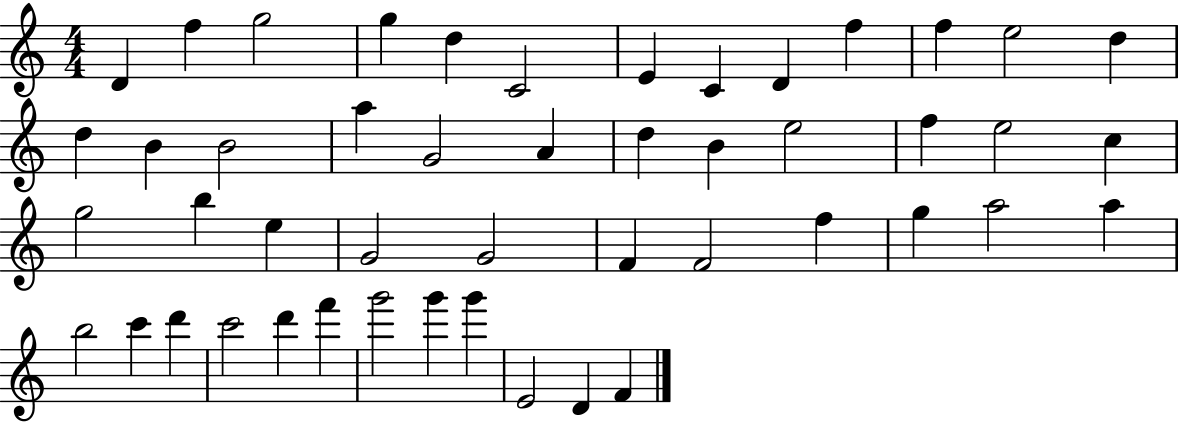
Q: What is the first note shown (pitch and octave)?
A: D4